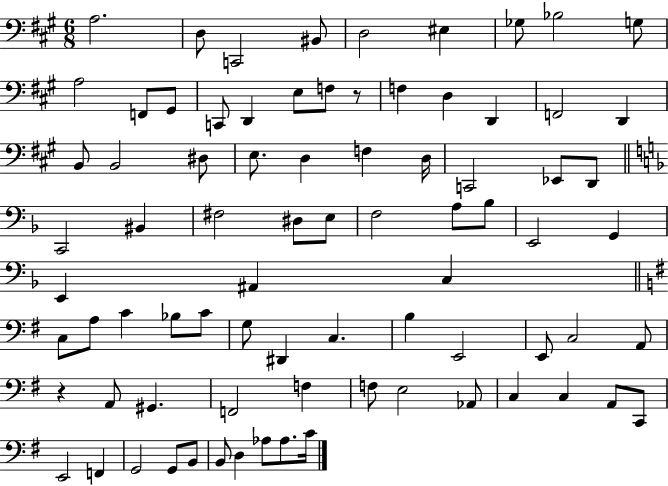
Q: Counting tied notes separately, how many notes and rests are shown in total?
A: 80